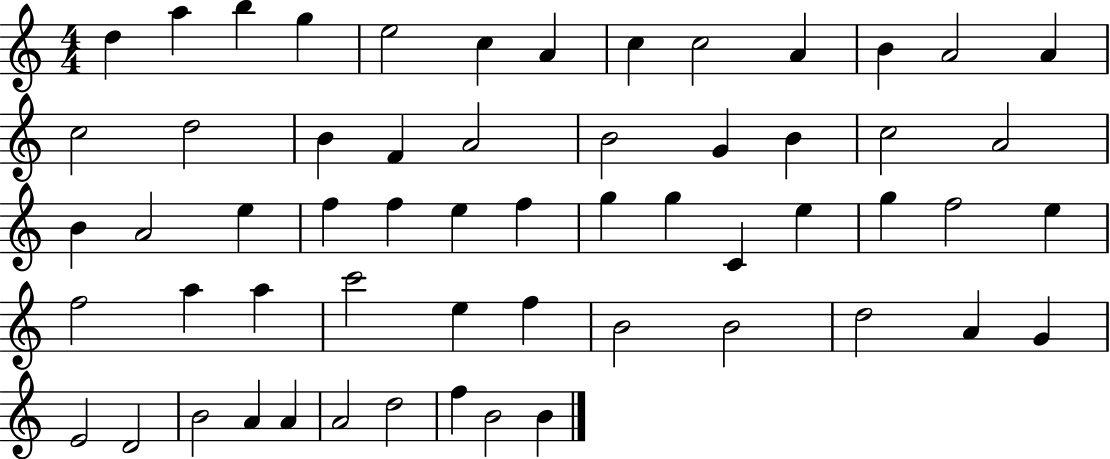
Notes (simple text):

D5/q A5/q B5/q G5/q E5/h C5/q A4/q C5/q C5/h A4/q B4/q A4/h A4/q C5/h D5/h B4/q F4/q A4/h B4/h G4/q B4/q C5/h A4/h B4/q A4/h E5/q F5/q F5/q E5/q F5/q G5/q G5/q C4/q E5/q G5/q F5/h E5/q F5/h A5/q A5/q C6/h E5/q F5/q B4/h B4/h D5/h A4/q G4/q E4/h D4/h B4/h A4/q A4/q A4/h D5/h F5/q B4/h B4/q